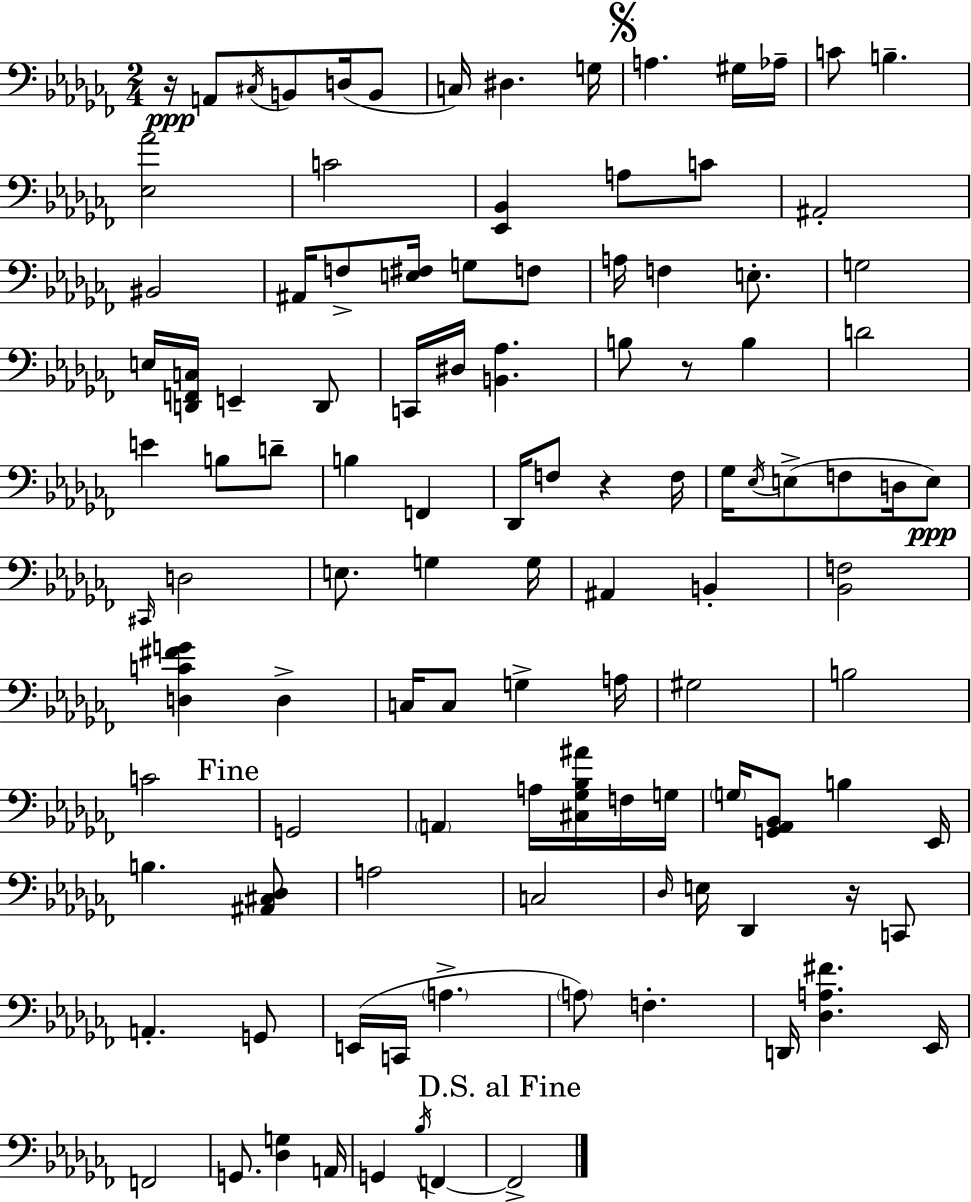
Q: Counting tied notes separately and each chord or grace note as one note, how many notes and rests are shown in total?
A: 110